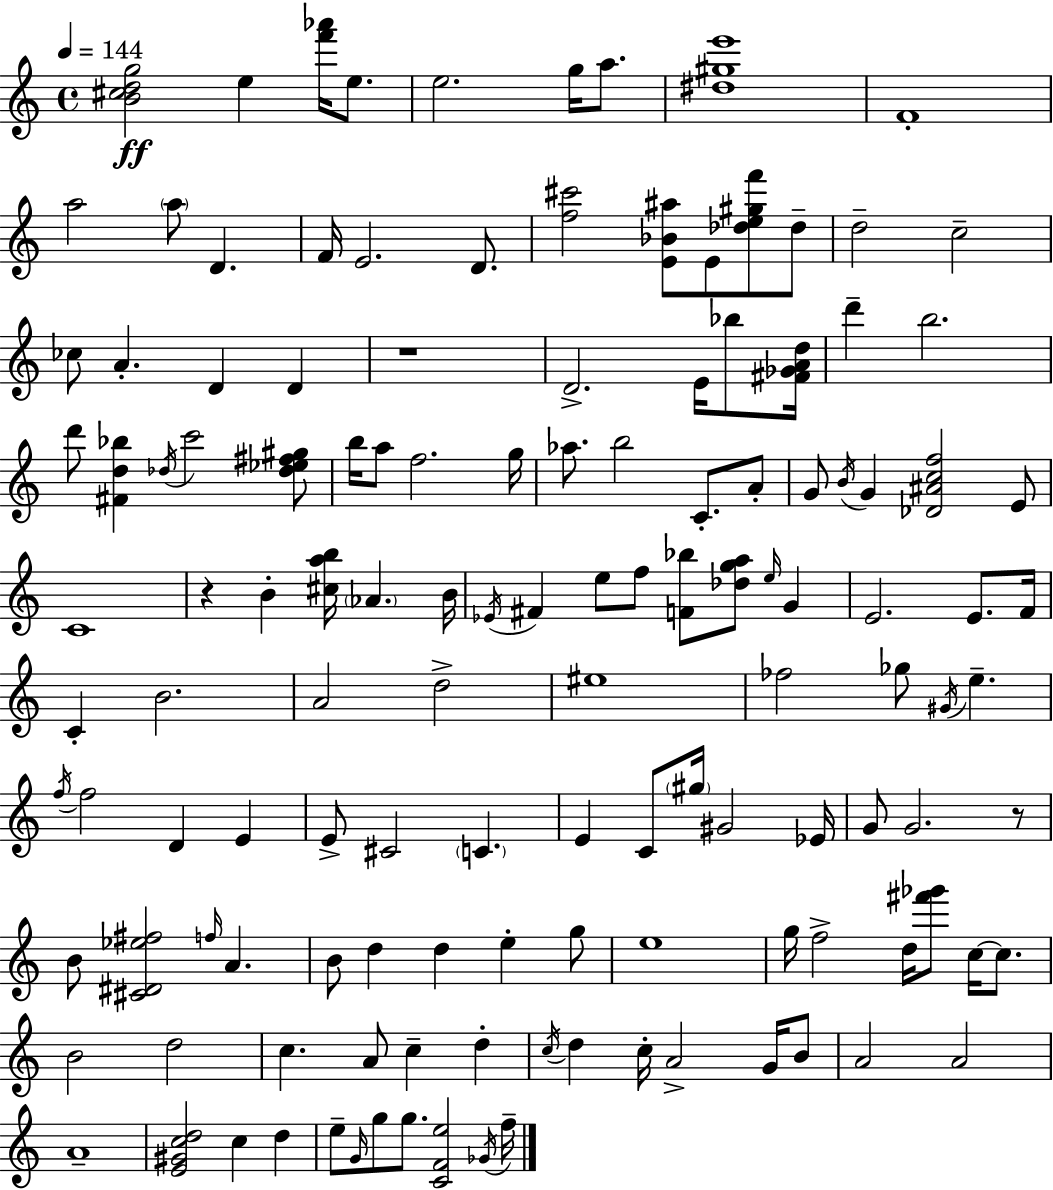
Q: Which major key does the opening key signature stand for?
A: C major